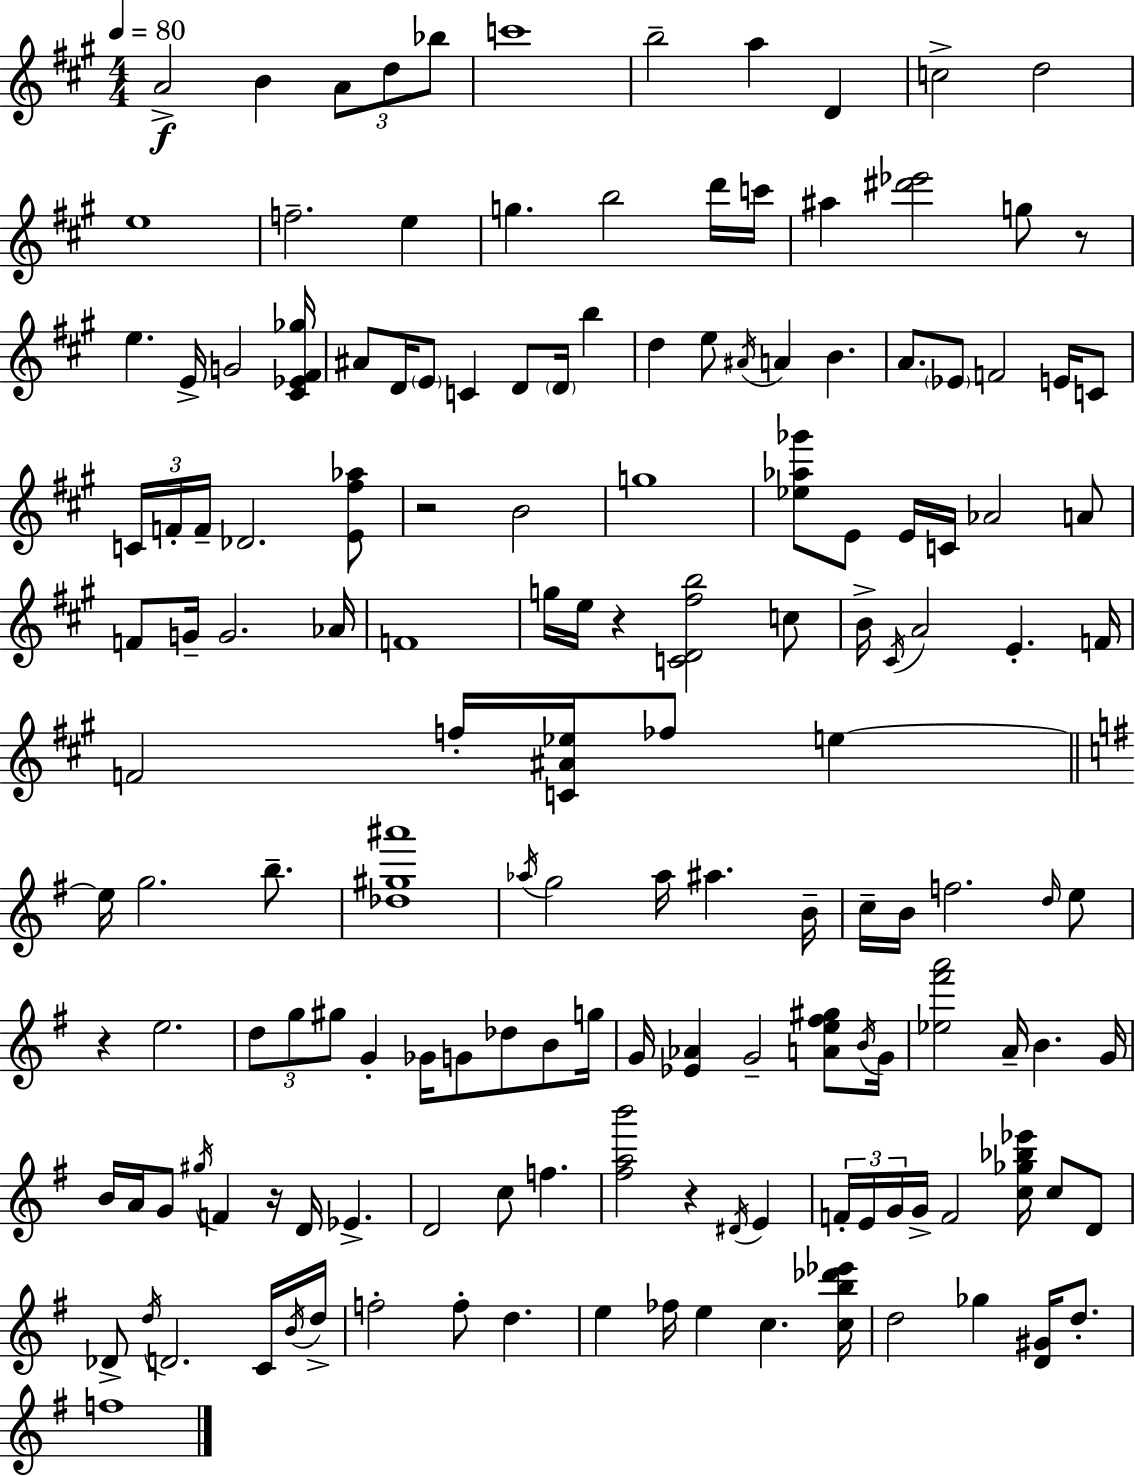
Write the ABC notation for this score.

X:1
T:
M:4/4
L:1/8
Q:1/4=80
K:A
!f!!accent!A4 B2 (3A d _b | =c'8 | !tenuto!b4 a2 D2 | !accent!=c4 d4 |
e8 | !tenuto!=f6 e2 | =g3 b4 d'/2 =c'/2 | ^a2 [^d'_e']4 =g z |
e3 !accent!E/2 =G4 [C_EF_g]/2 | ^A D/2 E =C2 D D/2 b2 | d2 e {/^A/2} =A2 B3 | A3/2 _E =F4 =E/2 =C |
(3=C/2 .=F/2 !tenuto!=F/2 _D6 [E^f_a] | z4 B4 | =g8 | [_e_a_g'] =E =E/2 =C/2 _A4 =A |
=F !tenuto!=G/2 =G6 _A/2 | =F8 | =g/2 e/2 z2 [=CDfb]4 =c | !accent!B/2 {/C/2} A4 .E3 =F/2 |
=F4 .=f/2 [=C^A_e]/2 _f =e2- ||
K:G
e/2 g6 !tenuto!b3/2 | [_d^g^a']8 | {/_a/2} g4 _a/2 ^a3 !tenuto!B/2 | !tenuto!c/2 B/2 =f6 {d/2} e |
z2 e6 | (3d g ^g .=G2 _G/2 =G _d B =g/2 | G/2 [_E_A]2 !tenuto!G4 [=A=ef^g] {/B/2} =G/2 | [_ef'a']4 !tenuto!A/2 B3 G/2 |
B/2 A/2 G {/^g/2} =F2 z/2 D/2 !accent!_E3 | D4 c =f3 | [fab']4 z2 {/^D/2} E2 | (3.=F/2 E/2 G/2 !accent!G/2 =F4 [c_g_b_e']/2 c D |
!accent!_D {/=d/2} =D6 C/2 {/B/2} !accent!=d/2 | .=f4 .=f d3 | e2 _f/2 e2 c3 [cb_d'_e']/2 | d4 _g2 [D^G]/2 .d3/2 |
=f8 |]